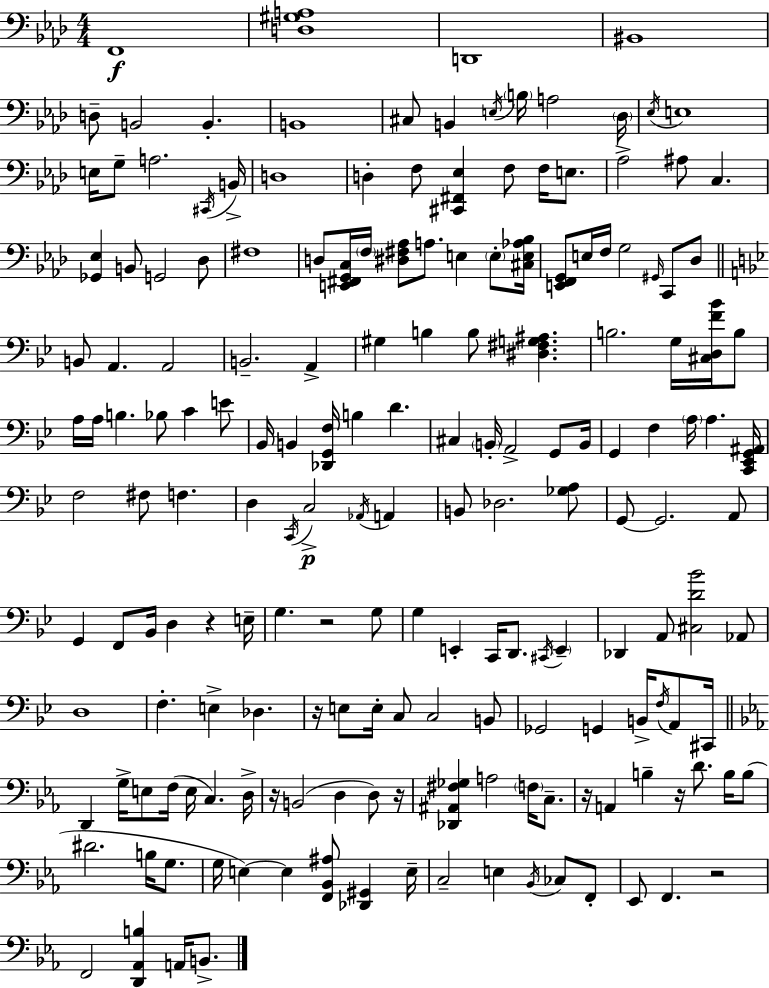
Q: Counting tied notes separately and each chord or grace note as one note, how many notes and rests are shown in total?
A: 178